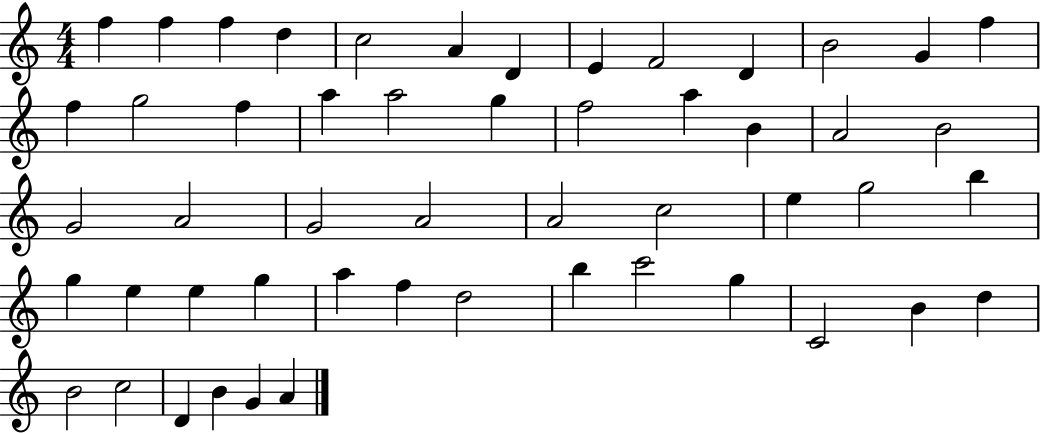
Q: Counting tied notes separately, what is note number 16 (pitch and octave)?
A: F5